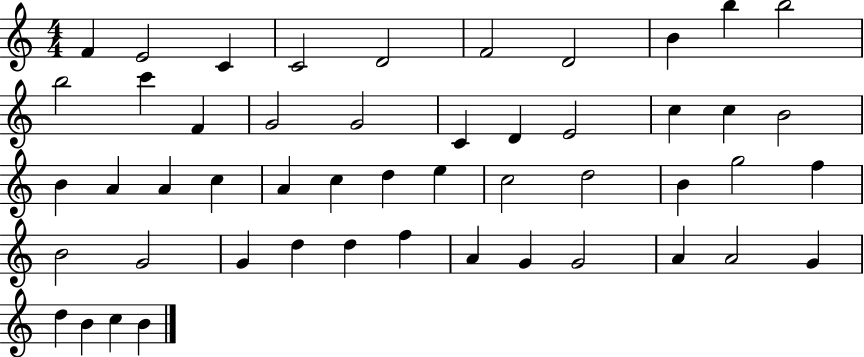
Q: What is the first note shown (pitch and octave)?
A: F4